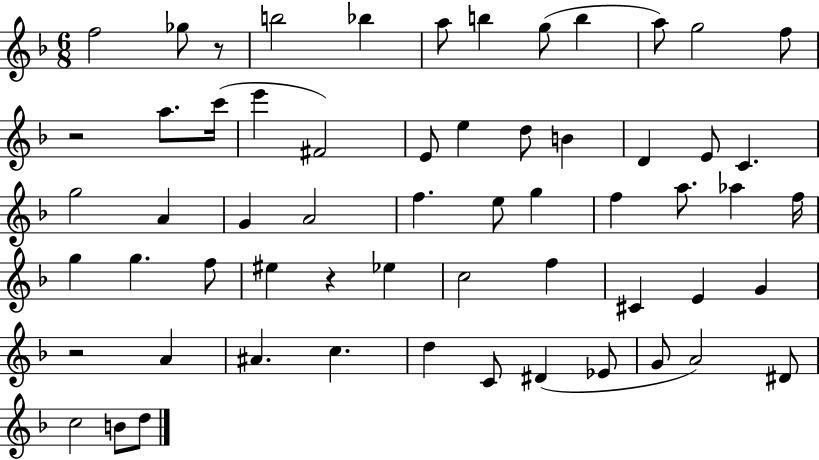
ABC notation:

X:1
T:
M:6/8
L:1/8
K:F
f4 _g z | =b4 _b2 | a =b2 (g =b2 | a) g4 f |
z4 a3/2 (c'/2 | e'2 ^F4) | E e2 d =B2 | D2 E C3 |
g4 A2 | G2 A4 | f3 e g2 | f2 a3/2 _a2 f/2 |
g2 g3 f | ^e2 z2 _e2 | c4 f2 | ^C2 E2 G2 |
z4 A2 | ^A3 c3 | d2 C (^D2 _E | G A4) ^D |
c4 =B d |]